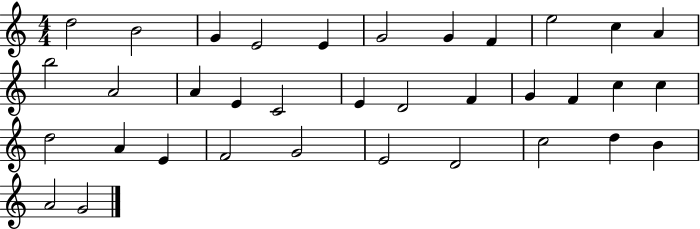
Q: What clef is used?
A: treble